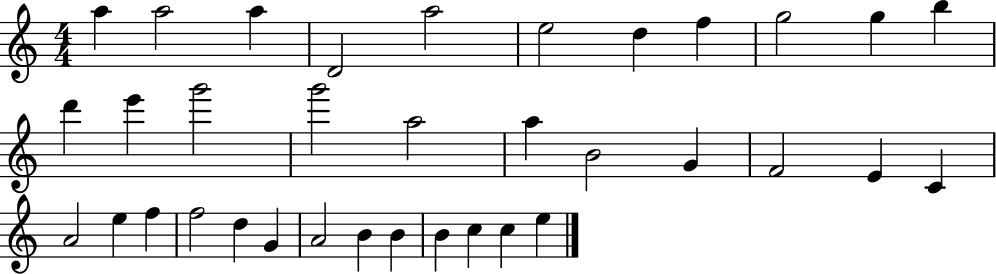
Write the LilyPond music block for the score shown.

{
  \clef treble
  \numericTimeSignature
  \time 4/4
  \key c \major
  a''4 a''2 a''4 | d'2 a''2 | e''2 d''4 f''4 | g''2 g''4 b''4 | \break d'''4 e'''4 g'''2 | g'''2 a''2 | a''4 b'2 g'4 | f'2 e'4 c'4 | \break a'2 e''4 f''4 | f''2 d''4 g'4 | a'2 b'4 b'4 | b'4 c''4 c''4 e''4 | \break \bar "|."
}